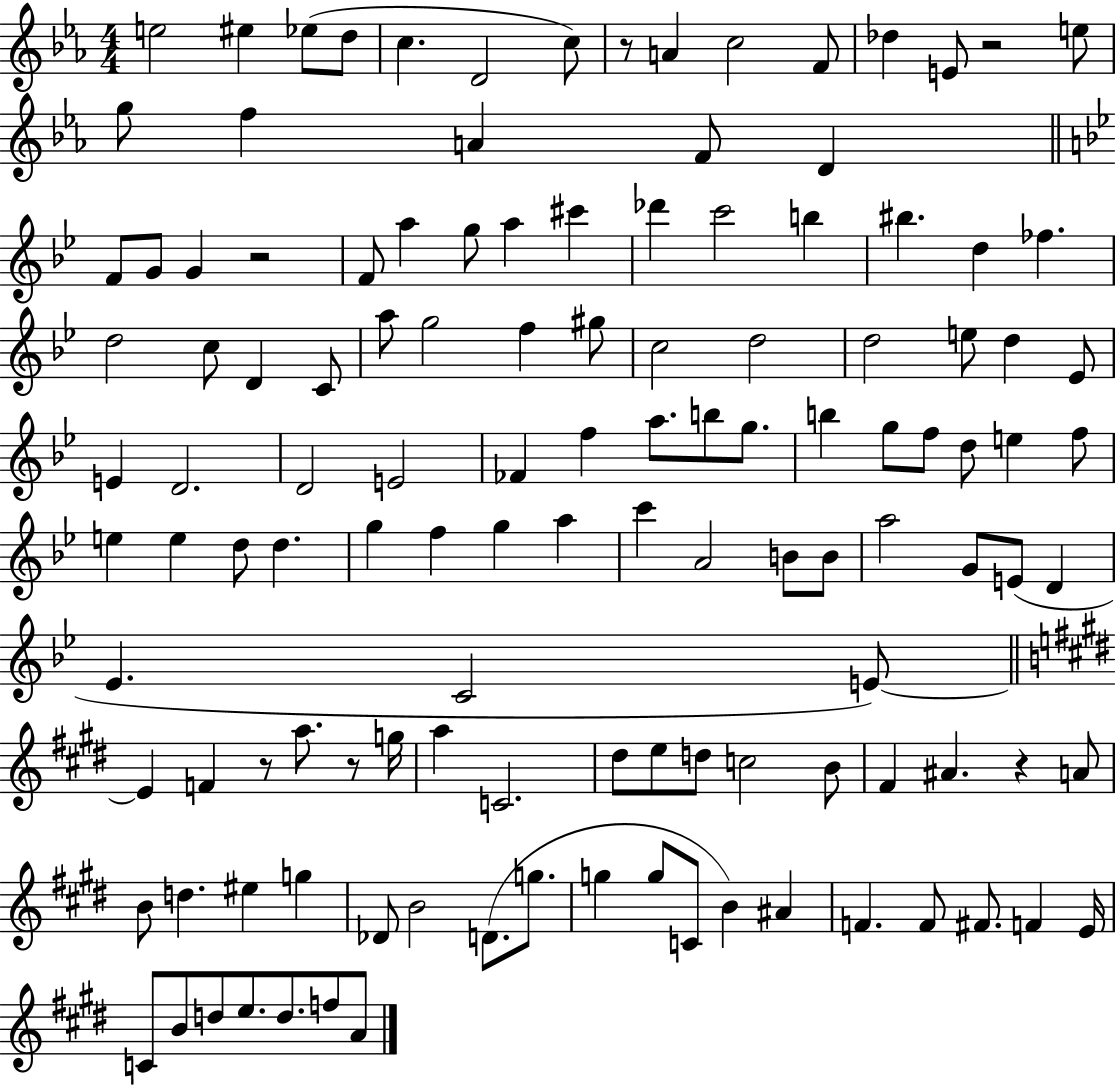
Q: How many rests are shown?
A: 6